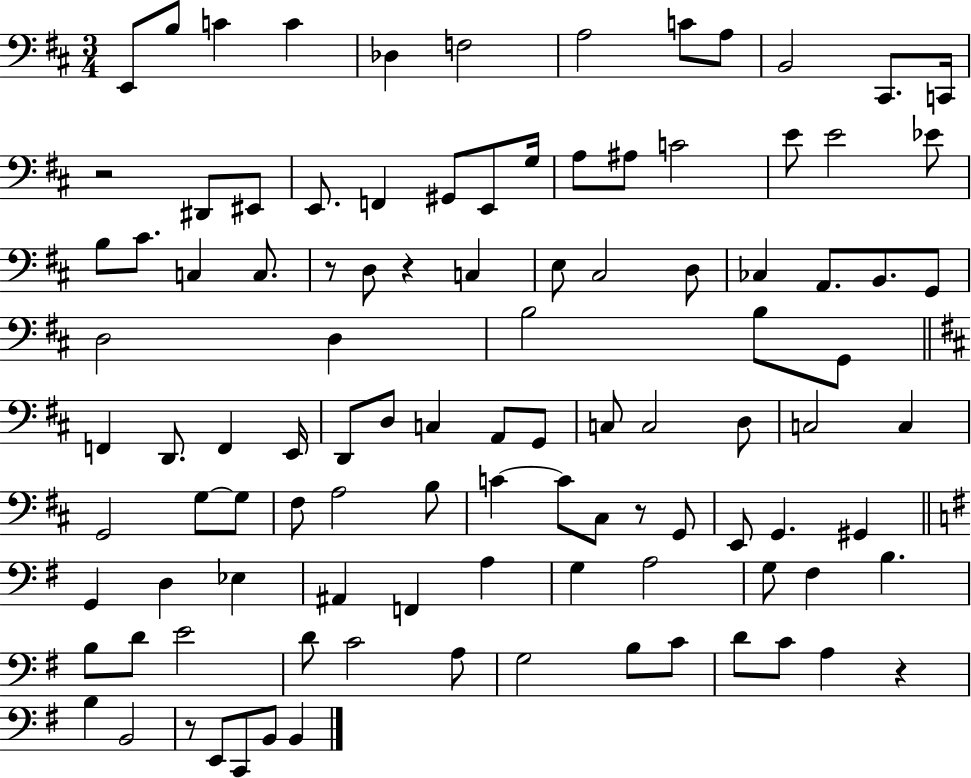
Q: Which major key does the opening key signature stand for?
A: D major